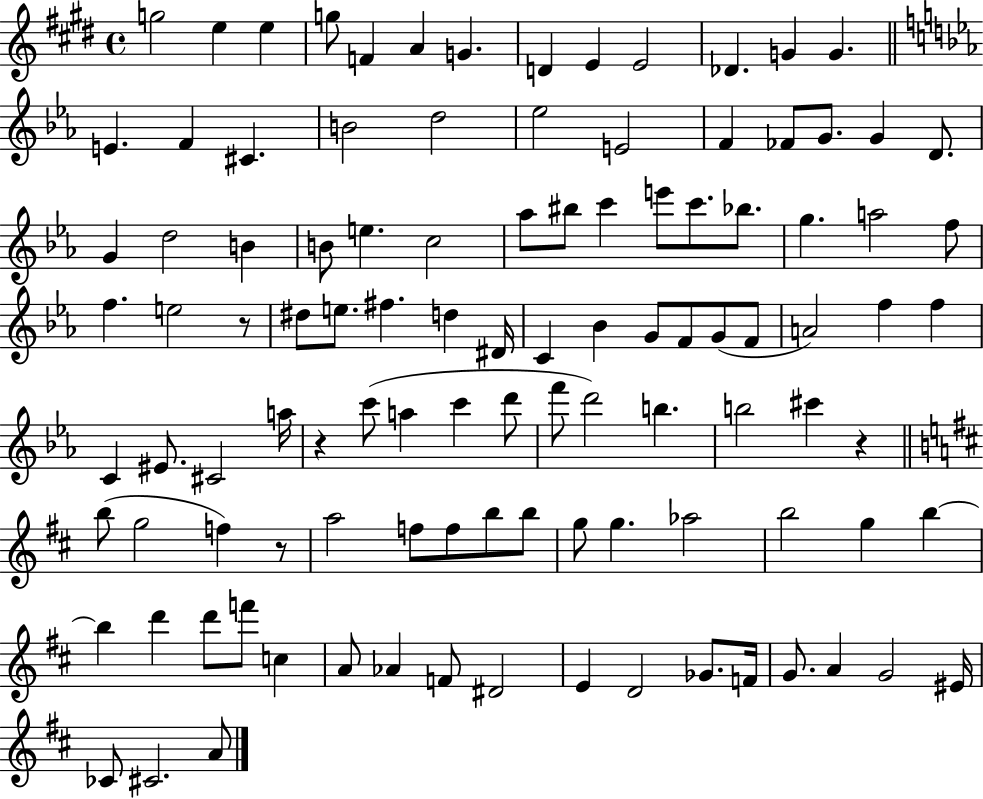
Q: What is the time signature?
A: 4/4